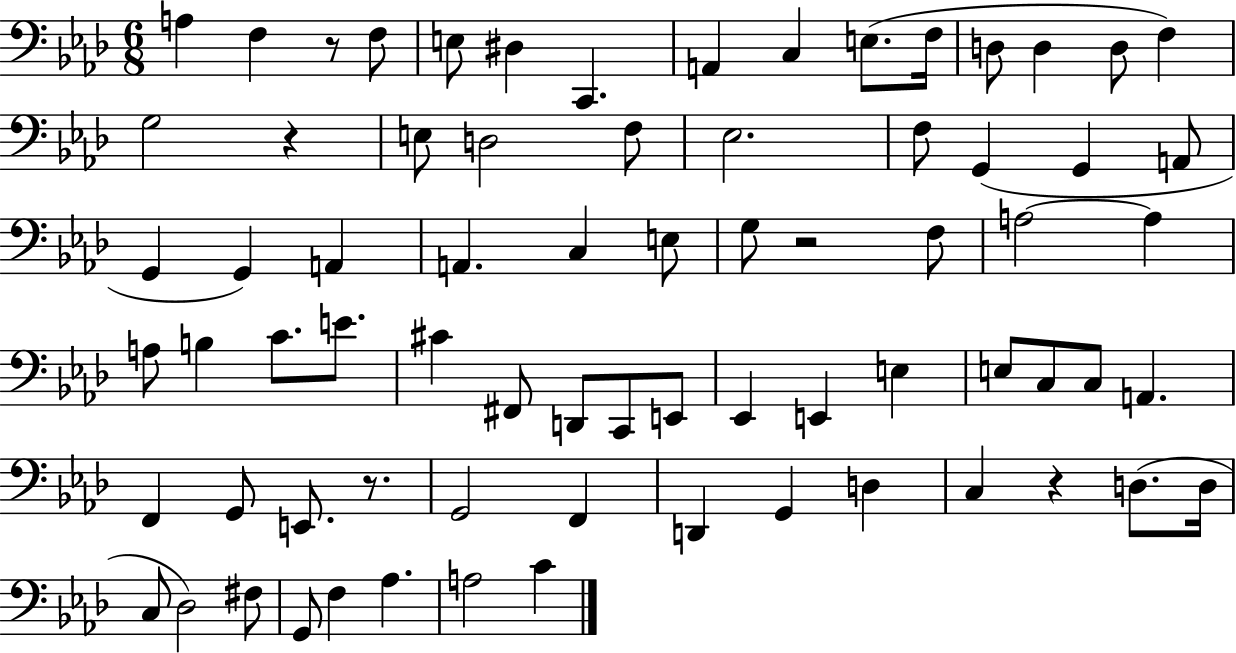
A3/q F3/q R/e F3/e E3/e D#3/q C2/q. A2/q C3/q E3/e. F3/s D3/e D3/q D3/e F3/q G3/h R/q E3/e D3/h F3/e Eb3/h. F3/e G2/q G2/q A2/e G2/q G2/q A2/q A2/q. C3/q E3/e G3/e R/h F3/e A3/h A3/q A3/e B3/q C4/e. E4/e. C#4/q F#2/e D2/e C2/e E2/e Eb2/q E2/q E3/q E3/e C3/e C3/e A2/q. F2/q G2/e E2/e. R/e. G2/h F2/q D2/q G2/q D3/q C3/q R/q D3/e. D3/s C3/e Db3/h F#3/e G2/e F3/q Ab3/q. A3/h C4/q